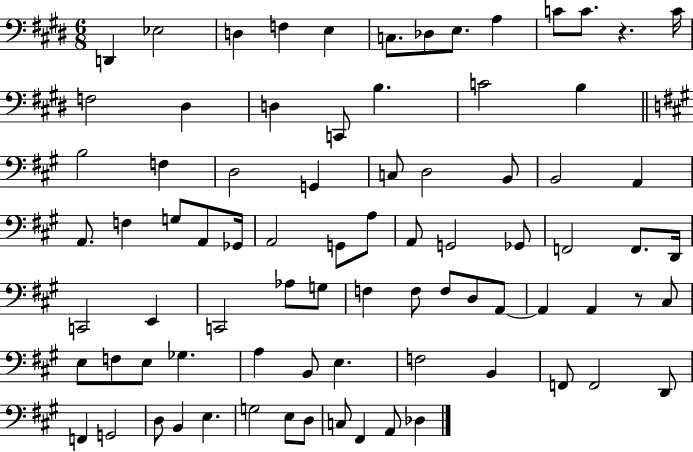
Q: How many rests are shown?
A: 2